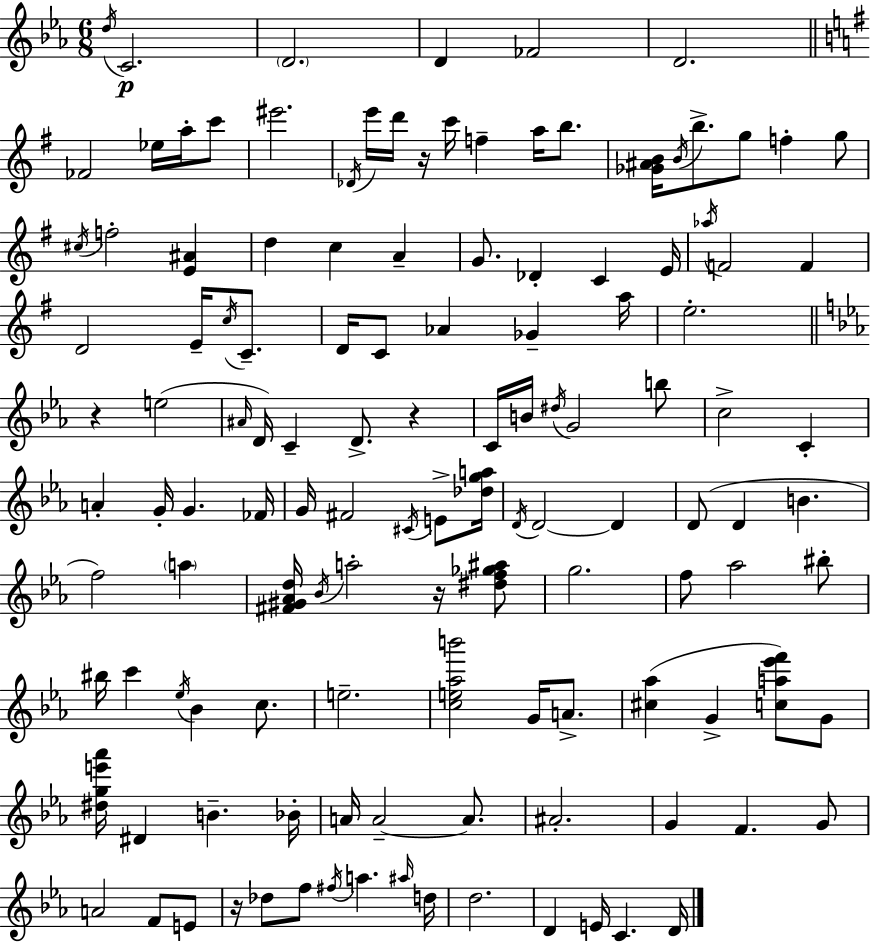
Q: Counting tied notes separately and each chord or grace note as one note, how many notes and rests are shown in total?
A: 127